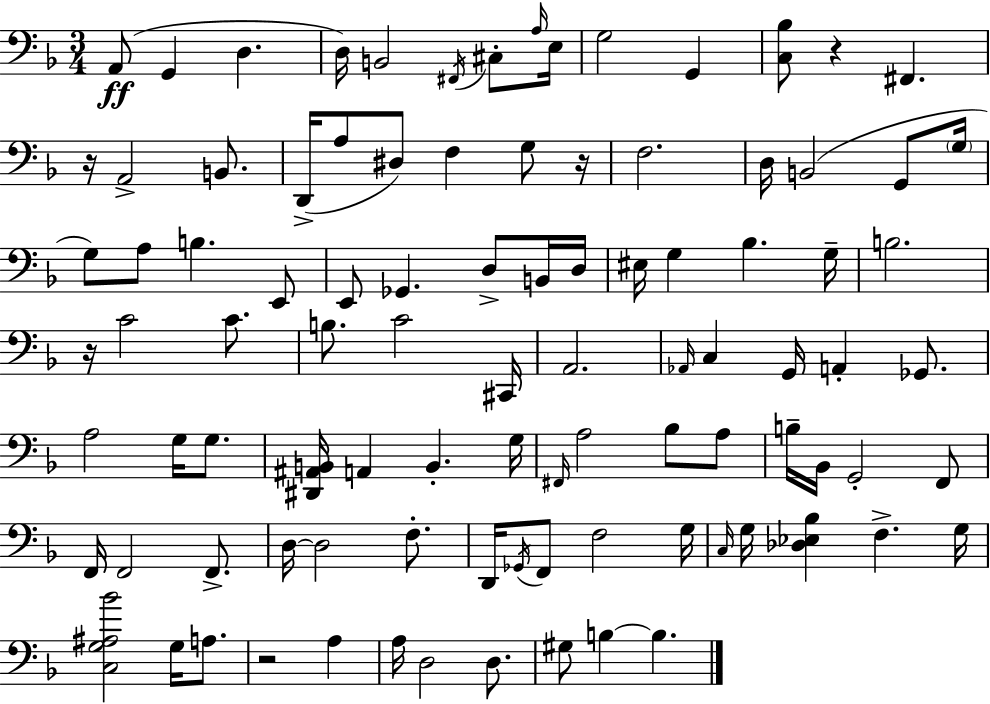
X:1
T:
M:3/4
L:1/8
K:F clef=bass
(!ff!A,, G,,2 D,3 | D,/2) =B,,4 {/^F,,/2} .^C, {A,/2} E,/2 | G,4 G,,2 | [C,B,] z2 ^F,,3 |
z/2 !accent!A,,4 =B,,3/2 | (!accent!D,,/2 A, ^D,) F,2 G, z/2 | F,6 | D,/2 (=B,,4 G,, G,/2 |
G,) A, =B,3 E,, | E,, _G,,3 !accent!D, =B,,/2 D,/2 | ^E,/2 G,2 B,3 !tenuto!G,/2 | =B,6 |
z/2 C4 C3/2 | =B,3/2 C4 ^C,,/2 | A,,6 | {_A,,/2} C,2 G,,/2 .=A,,2 _G,,3/2 |
A,4 G,/2 G,3/2 | [^D,,^A,,=B,,]/2 =A,,2 .=B,,3 G,/2 | {^F,,/2} A,4 B, A, | !tenuto!=B,/2 _B,,/2 .G,,4 F,, |
F,,/2 F,,4 !accent!F,,3/2 | D,/2- D,4 .F,3/2 | D,,/2 {/_G,,/2} F,, F,4 =G,/2 | {C,/2} G,/2 [_D,_E,B,]2 !accent!F,3 G,/2 |
[C,G,^A,B]4 G,/2 =A,3/2 | z4 A,2 | A,/2 D,4 D,3/2 | ^G, =B,2- =B,3 |]